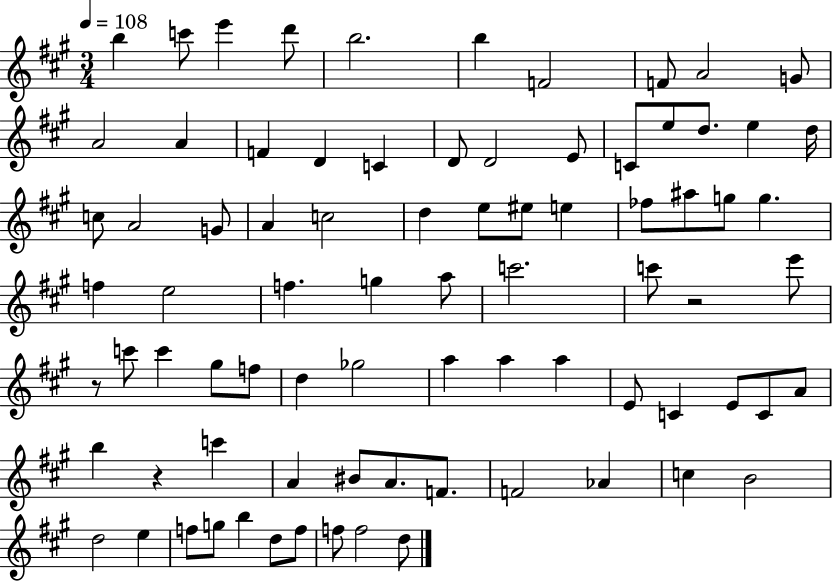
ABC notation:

X:1
T:
M:3/4
L:1/8
Q:1/4=108
K:A
b2 =c' e'2 d' | b6 | b2 =F4 | =F A4 =G |
A4 A2 | =F2 D2 =C2 | D D4 E | =C e d3/2 e2 d/2 |
=c A4 =G | A2 =c4 | d2 e ^e =e2 | _f ^a =g =g3 |
=f2 e4 | =f3 =g2 a | =c'6 | =c' z4 e' |
z =c' =c'2 g =f | d2 _g4 | a2 a2 a2 | E =C2 E =C A |
b2 z2 =c'2 | A2 ^B A3/2 =F3/2 | =F4 _A2 | =c2 B4 |
d4 e2 | =f =g b2 d =f | =f =f4 d |]